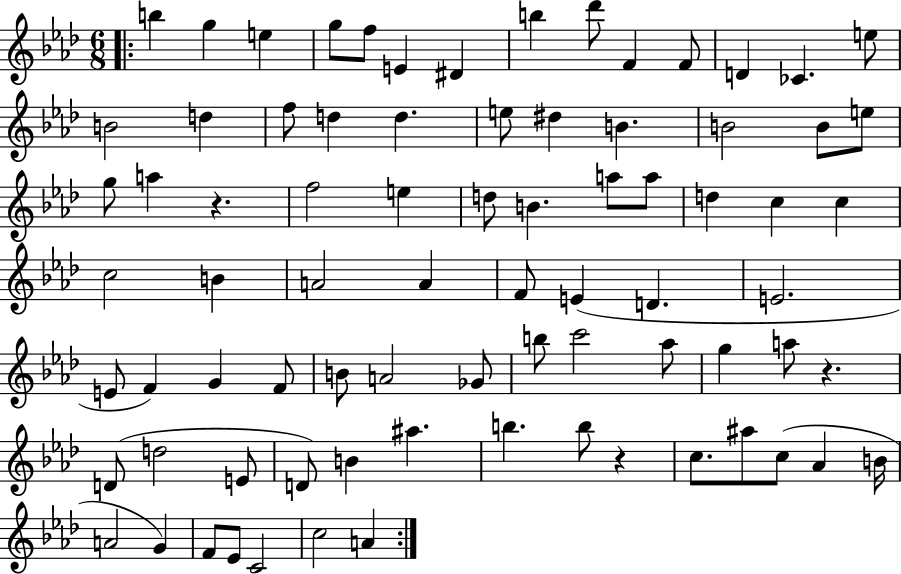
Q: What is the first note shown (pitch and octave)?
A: B5